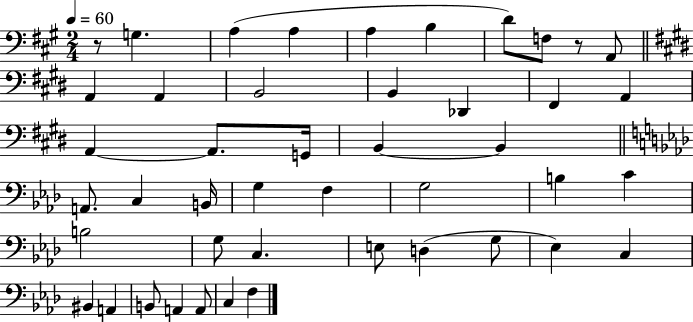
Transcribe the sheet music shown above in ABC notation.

X:1
T:
M:2/4
L:1/8
Q:1/4=60
K:A clef=bass
z =G,3 | (A,2 A,2 | A,2 B,2 | D) =F, z A,, ||
K:E clef=bass
A,,2 A,,2 | B,,4 | B,,2 _D,,2 | F,,2 A,,2 |
A,,2- A,,3/2 =G,,/2 | B,,2- B,,2 ||
K:Ab clef=bass
=A,,3/2 C,2 =B,,/2 | G,2 F,2 | G,4 | =B,2 C2 |
=B,4 | G, C,3 | =E, (=D,2 G, | E,2) C,2 |
^B,,2 =A,,2 | =B,, =A,,2 =A,, | C,2 F,2 |]